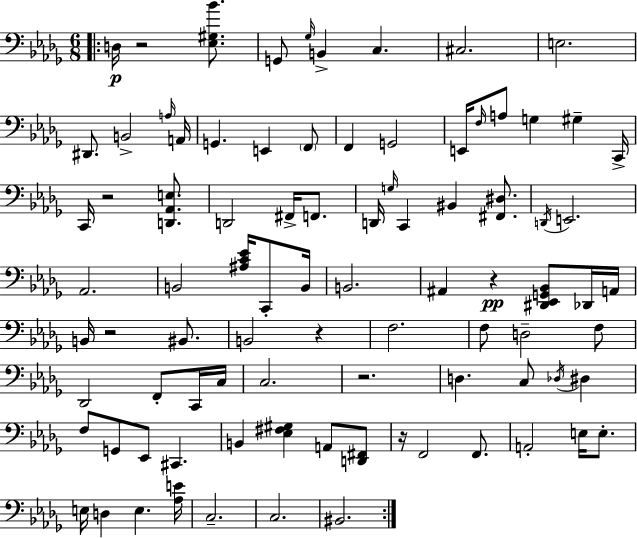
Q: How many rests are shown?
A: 7